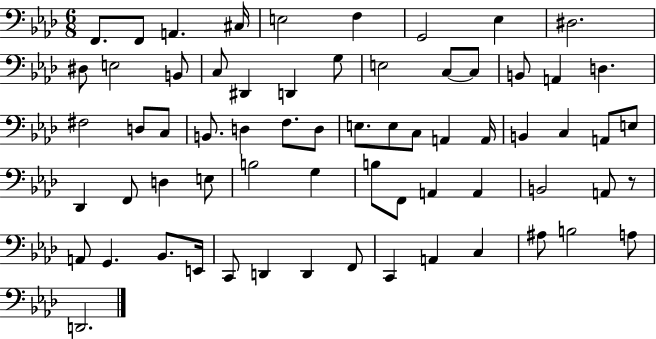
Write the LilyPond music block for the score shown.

{
  \clef bass
  \numericTimeSignature
  \time 6/8
  \key aes \major
  f,8. f,8 a,4. cis16 | e2 f4 | g,2 ees4 | dis2. | \break dis8 e2 b,8 | c8 dis,4 d,4 g8 | e2 c8~ c8 | b,8 a,4 d4. | \break fis2 d8 c8 | b,8. d4 f8. d8 | e8. e8 c8 a,4 a,16 | b,4 c4 a,8 e8 | \break des,4 f,8 d4 e8 | b2 g4 | b8 f,8 a,4 a,4 | b,2 a,8 r8 | \break a,8 g,4. bes,8. e,16 | c,8 d,4 d,4 f,8 | c,4 a,4 c4 | ais8 b2 a8 | \break d,2. | \bar "|."
}